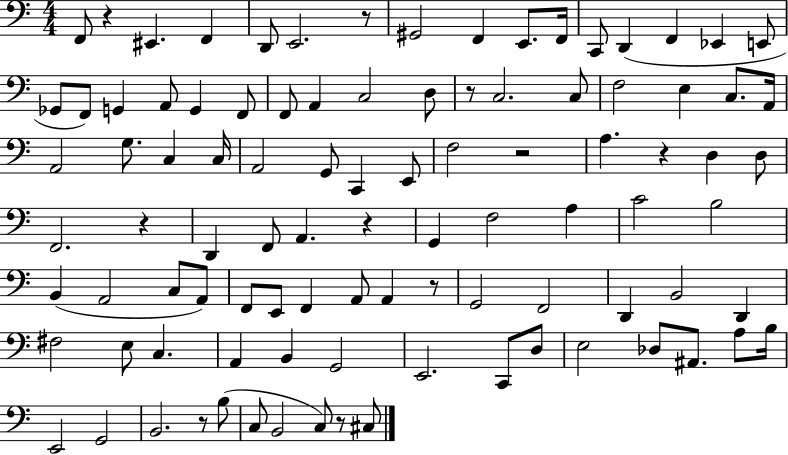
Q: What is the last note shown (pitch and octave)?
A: C#3